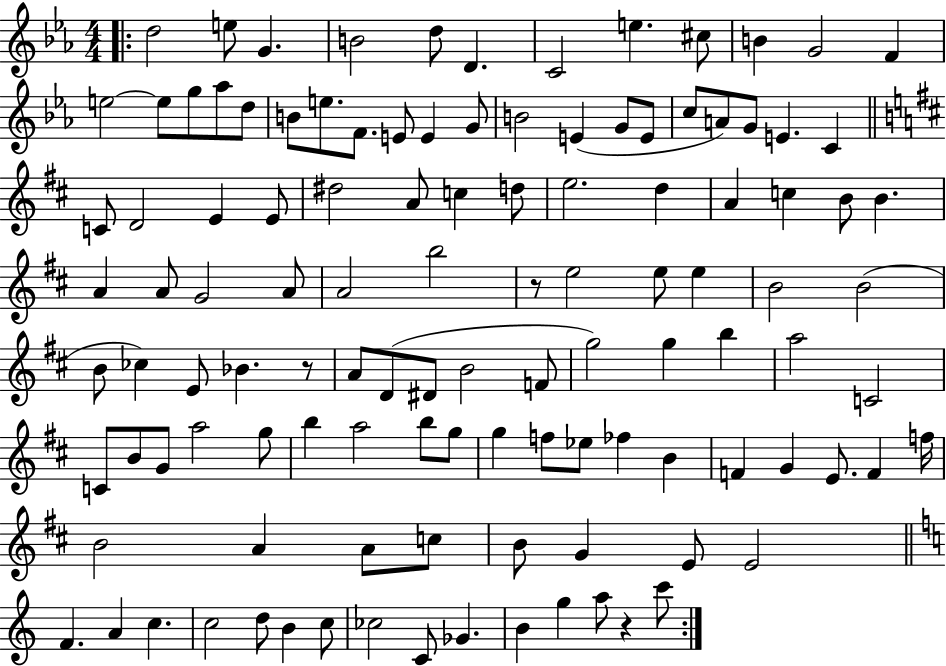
D5/h E5/e G4/q. B4/h D5/e D4/q. C4/h E5/q. C#5/e B4/q G4/h F4/q E5/h E5/e G5/e Ab5/e D5/e B4/e E5/e. F4/e. E4/e E4/q G4/e B4/h E4/q G4/e E4/e C5/e A4/e G4/e E4/q. C4/q C4/e D4/h E4/q E4/e D#5/h A4/e C5/q D5/e E5/h. D5/q A4/q C5/q B4/e B4/q. A4/q A4/e G4/h A4/e A4/h B5/h R/e E5/h E5/e E5/q B4/h B4/h B4/e Cb5/q E4/e Bb4/q. R/e A4/e D4/e D#4/e B4/h F4/e G5/h G5/q B5/q A5/h C4/h C4/e B4/e G4/e A5/h G5/e B5/q A5/h B5/e G5/e G5/q F5/e Eb5/e Fb5/q B4/q F4/q G4/q E4/e. F4/q F5/s B4/h A4/q A4/e C5/e B4/e G4/q E4/e E4/h F4/q. A4/q C5/q. C5/h D5/e B4/q C5/e Cb5/h C4/e Gb4/q. B4/q G5/q A5/e R/q C6/e